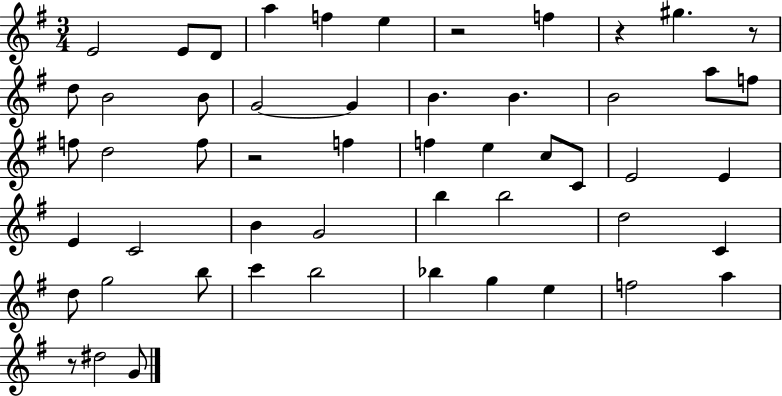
E4/h E4/e D4/e A5/q F5/q E5/q R/h F5/q R/q G#5/q. R/e D5/e B4/h B4/e G4/h G4/q B4/q. B4/q. B4/h A5/e F5/e F5/e D5/h F5/e R/h F5/q F5/q E5/q C5/e C4/e E4/h E4/q E4/q C4/h B4/q G4/h B5/q B5/h D5/h C4/q D5/e G5/h B5/e C6/q B5/h Bb5/q G5/q E5/q F5/h A5/q R/e D#5/h G4/e